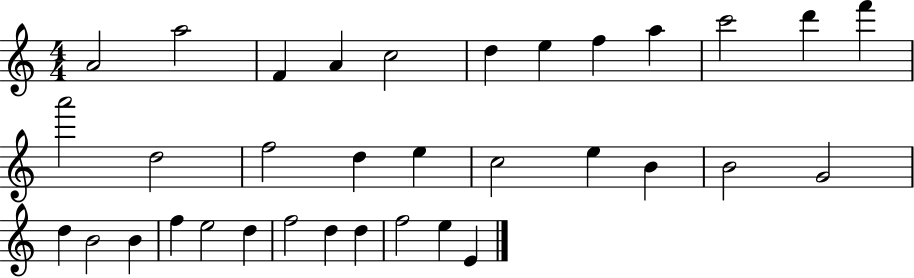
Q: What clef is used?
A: treble